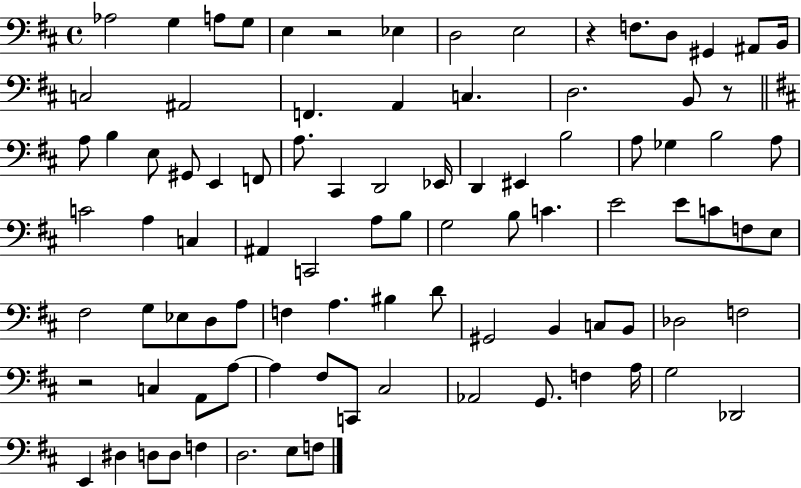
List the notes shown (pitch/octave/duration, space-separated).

Ab3/h G3/q A3/e G3/e E3/q R/h Eb3/q D3/h E3/h R/q F3/e. D3/e G#2/q A#2/e B2/s C3/h A#2/h F2/q. A2/q C3/q. D3/h. B2/e R/e A3/e B3/q E3/e G#2/e E2/q F2/e A3/e. C#2/q D2/h Eb2/s D2/q E#2/q B3/h A3/e Gb3/q B3/h A3/e C4/h A3/q C3/q A#2/q C2/h A3/e B3/e G3/h B3/e C4/q. E4/h E4/e C4/e F3/e E3/e F#3/h G3/e Eb3/e D3/e A3/e F3/q A3/q. B#3/q D4/e G#2/h B2/q C3/e B2/e Db3/h F3/h R/h C3/q A2/e A3/e A3/q F#3/e C2/e C#3/h Ab2/h G2/e. F3/q A3/s G3/h Db2/h E2/q D#3/q D3/e D3/e F3/q D3/h. E3/e F3/e